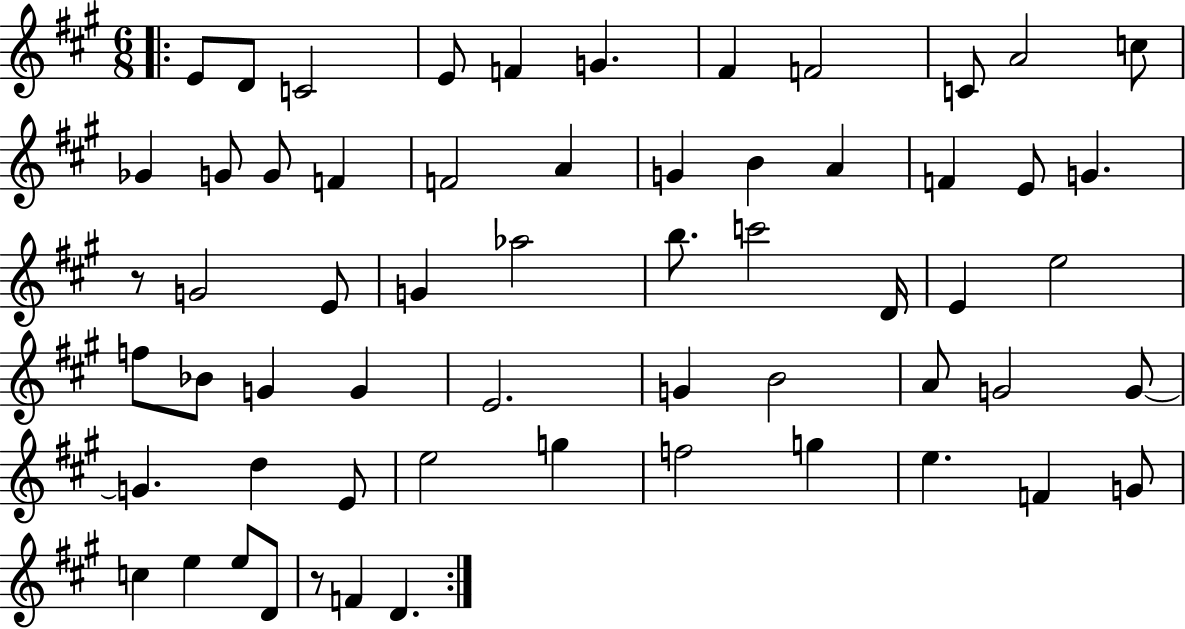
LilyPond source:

{
  \clef treble
  \numericTimeSignature
  \time 6/8
  \key a \major
  \repeat volta 2 { \bar ".|:" e'8 d'8 c'2 | e'8 f'4 g'4. | fis'4 f'2 | c'8 a'2 c''8 | \break ges'4 g'8 g'8 f'4 | f'2 a'4 | g'4 b'4 a'4 | f'4 e'8 g'4. | \break r8 g'2 e'8 | g'4 aes''2 | b''8. c'''2 d'16 | e'4 e''2 | \break f''8 bes'8 g'4 g'4 | e'2. | g'4 b'2 | a'8 g'2 g'8~ | \break g'4. d''4 e'8 | e''2 g''4 | f''2 g''4 | e''4. f'4 g'8 | \break c''4 e''4 e''8 d'8 | r8 f'4 d'4. | }
}